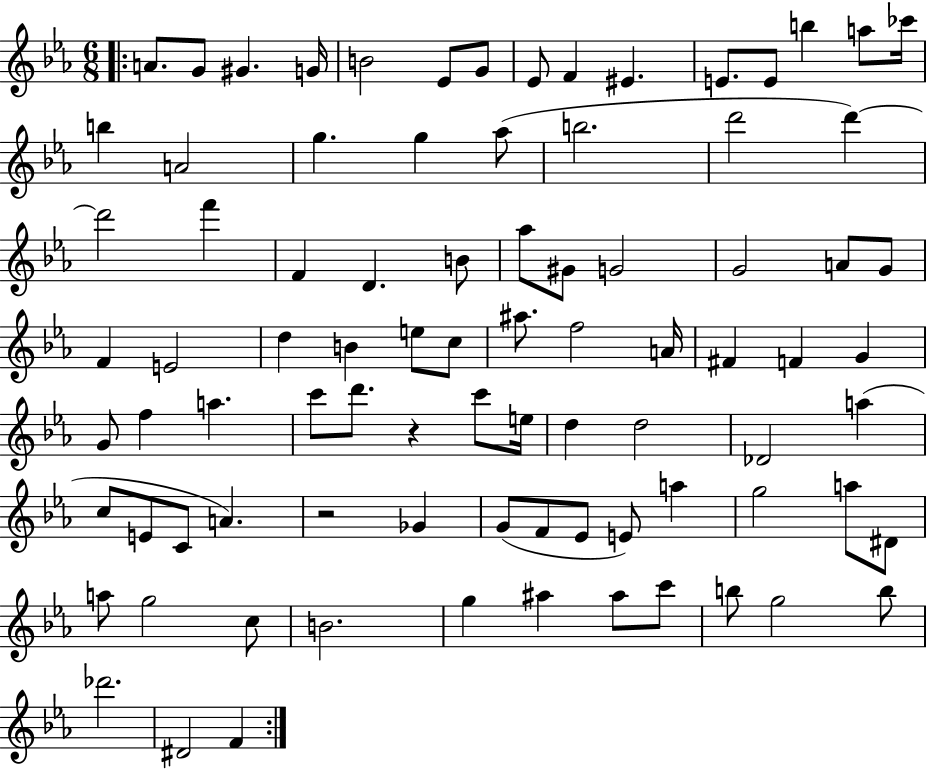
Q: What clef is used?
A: treble